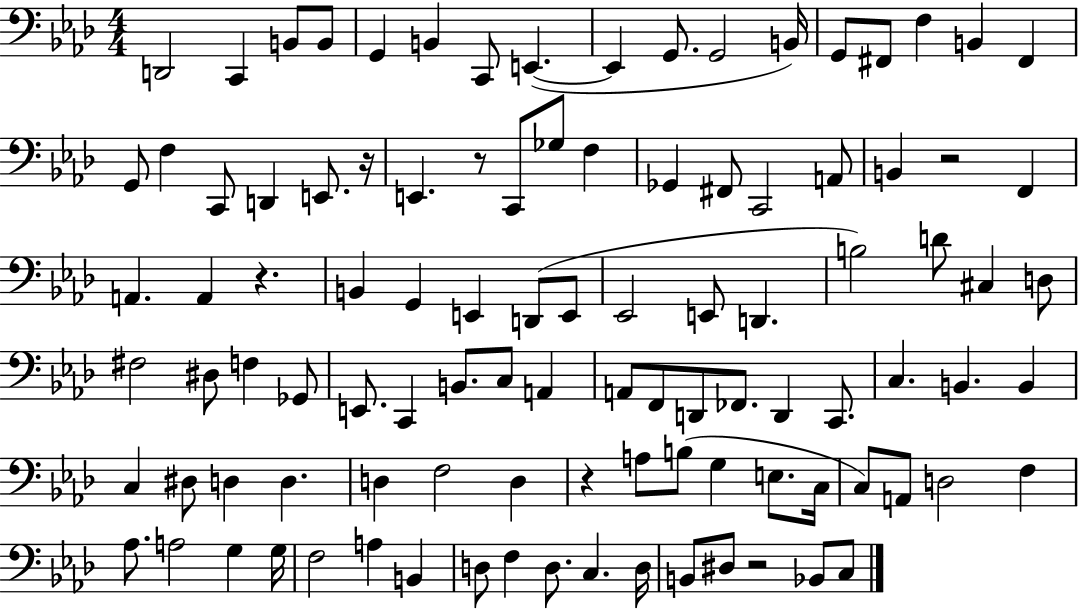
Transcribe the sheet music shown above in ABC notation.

X:1
T:
M:4/4
L:1/8
K:Ab clef=bass
=D,,4 C,,2 =B,, =B,, | G,,2 =B,,2 C,, (=E,,3- | =E,,2 G,,3/2 G,,4 =B,,/2) | G,, ^F,, =F,2 =B,,2 ^F,,2 |
G,, F,2 C,, =D,,2 =E,,3/2 z/2 | =E,,3 z C,, _G, F,2 | _G,,2 ^F,, C,,4 =A,, | =B,,2 z4 F,,2 |
=A,,3 =A,,2 z3 | =B,,2 G,,2 =E,,2 (=D,, =E,, | E,,4 =E,, =D,,3 | =B,4) =D ^C,2 =D, |
^F,4 ^D, =F,2 _G,, | =E,,3/2 C,,2 =B,,3/2 C, =A,,2 | =A,, F,, =D,, _F,,3/2 =D,,2 C,,3/2 | C,3 =B,,3 =B,,2 |
C,2 ^D, =D,2 =D,3 | =D,2 F,4 =D,2 | z2 =A, (=B, G,2 =E,3/2 C,/2 | C,) =A,, =D,4 F,2 |
A,3/2 =A,4 G,2 G,/2 | F,4 =A,2 =B,,2 | =D, F,2 =D,3/2 C,3 =D,/2 | =B,, ^D, z4 _B,, C, |]